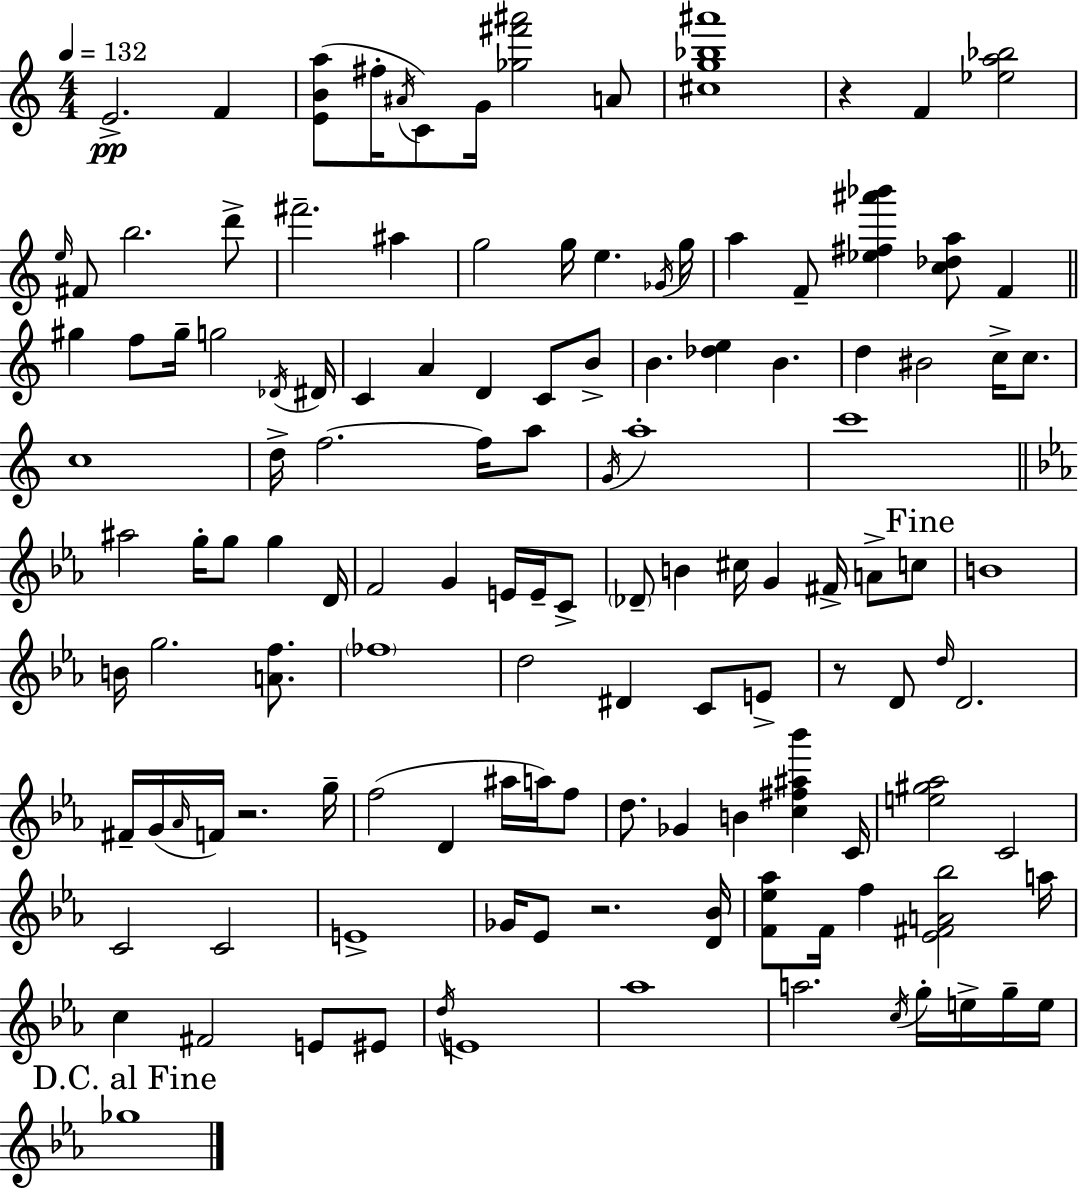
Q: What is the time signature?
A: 4/4